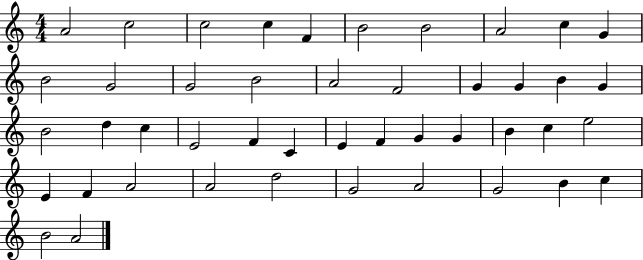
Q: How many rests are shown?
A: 0